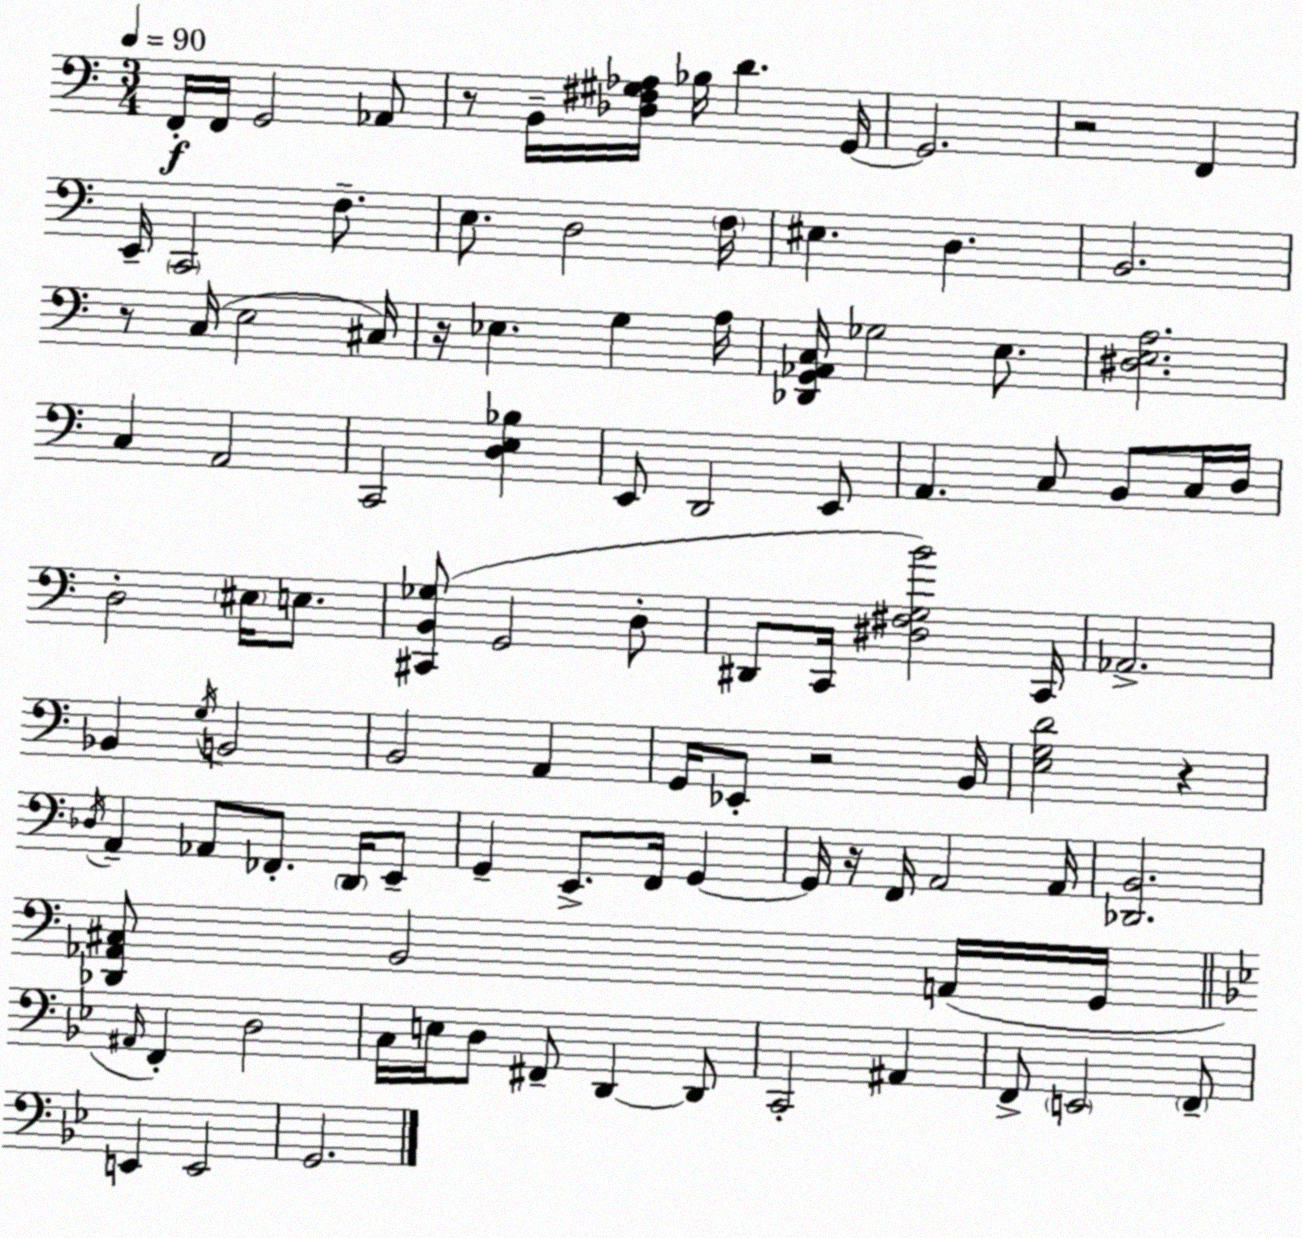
X:1
T:
M:3/4
L:1/8
Q:1/4=90
K:Am clef=bass
!f!.F,,/2 F,,/2 G,,4 _A,, | z !tenuto!B,,/2 [_D,^F,^G,_A,]/2 _B,/2 =D3 =G,,/2- | G,,6 | z4 F,,2 |
!tenuto!E,,/2 C,,4 !tenuto!F,3/2 | E,3/2 D,4 F,/2 | ^E,3 D,3 | B,,6 |
z (C,/2 E,4 ^C,/2) | z/2 _E,3 G,2 A,/2 | [_D,,G,,_A,,C,]/2 _G,4 E,3/2 | [^D,E,A,]6 |
C,2 A,,4 | C,,4 [D,E,_B,]2 | E,, D,,4 E,, | A,,3 C, B,, C,/2 D,/2 |
.D,4 ^E,/2 =E,3/2 | ([^C,,B,,_G,] =G,,4 .D, | ^D,, C,,/2 [^D,^F,G,B]4) C,,/2 | !accent!_A,,6 |
_B,,2 {/G,/2} =B,,4 | B,,4 A,,2 | G,,/2 ._E,, z4 B,,/2 | [E,G,D]4 z2 |
{/_D,/2} !tenuto!A,,2 _A,, ._F,,3/2 =D,,/2 !tenuto!E,, | !tenuto!G,,2 !accent!E,,3/2 F,,/2 G,,2- | G,,/2 z/2 F,,/2 A,,4 A,,/2 | [_D,,B,,]6 |
[_D,,_A,,^C,] B,,4 (=A,,/2 G,,/2 ||
K:Gm clef=bass
{^A,,/2} .F,,2) D,4 | C,/2 =E,/2 D, !tenuto!^F,, D,,2- D,, | .C,,4 ^A,,2 | !accent!F,, =E,,4 !tenuto!F,, |
=E,,2 =E,,4 | G,,6 |]